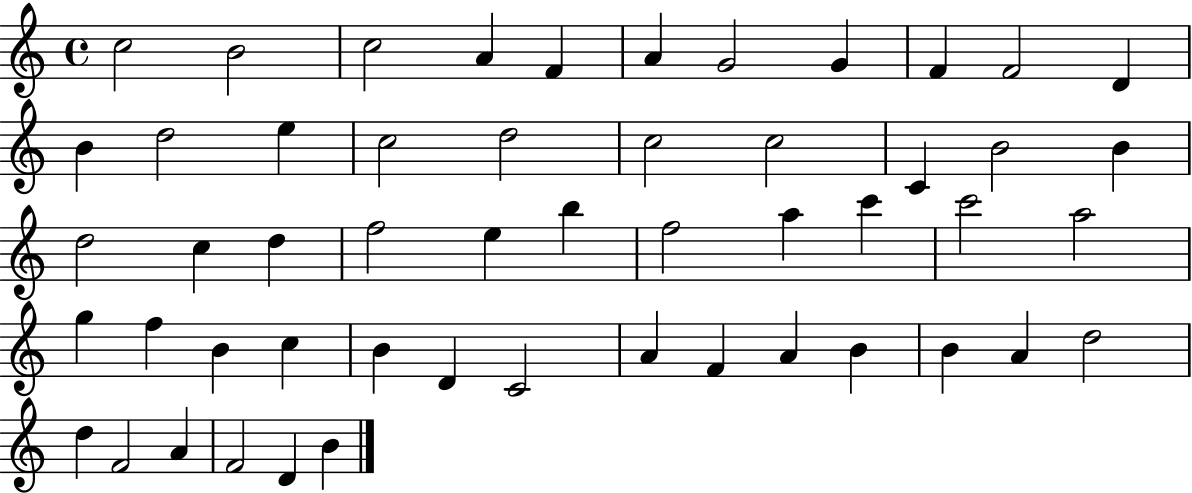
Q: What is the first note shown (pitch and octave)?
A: C5